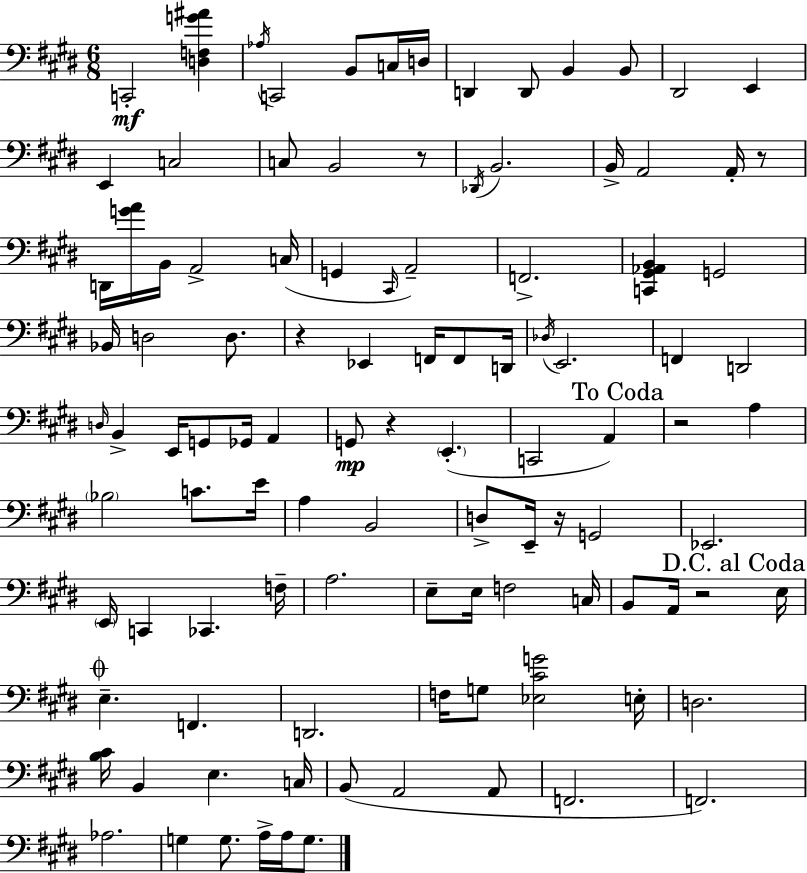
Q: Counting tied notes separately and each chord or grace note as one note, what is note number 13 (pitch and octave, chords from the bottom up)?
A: E2